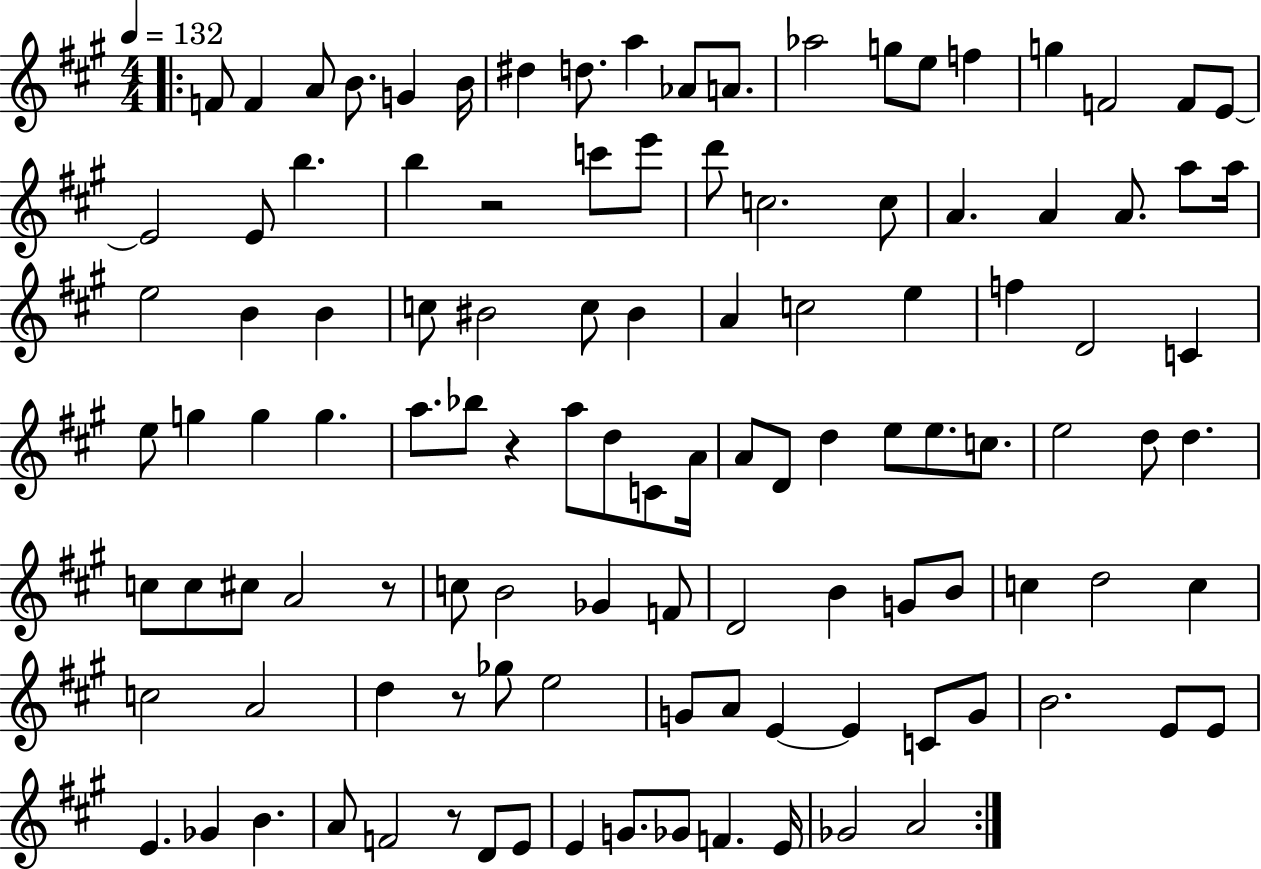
F4/e F4/q A4/e B4/e. G4/q B4/s D#5/q D5/e. A5/q Ab4/e A4/e. Ab5/h G5/e E5/e F5/q G5/q F4/h F4/e E4/e E4/h E4/e B5/q. B5/q R/h C6/e E6/e D6/e C5/h. C5/e A4/q. A4/q A4/e. A5/e A5/s E5/h B4/q B4/q C5/e B#4/h C5/e B#4/q A4/q C5/h E5/q F5/q D4/h C4/q E5/e G5/q G5/q G5/q. A5/e. Bb5/e R/q A5/e D5/e C4/e A4/s A4/e D4/e D5/q E5/e E5/e. C5/e. E5/h D5/e D5/q. C5/e C5/e C#5/e A4/h R/e C5/e B4/h Gb4/q F4/e D4/h B4/q G4/e B4/e C5/q D5/h C5/q C5/h A4/h D5/q R/e Gb5/e E5/h G4/e A4/e E4/q E4/q C4/e G4/e B4/h. E4/e E4/e E4/q. Gb4/q B4/q. A4/e F4/h R/e D4/e E4/e E4/q G4/e. Gb4/e F4/q. E4/s Gb4/h A4/h